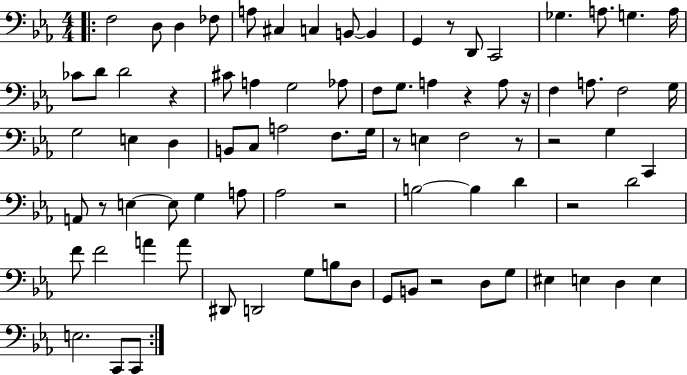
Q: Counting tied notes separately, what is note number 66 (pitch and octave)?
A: G3